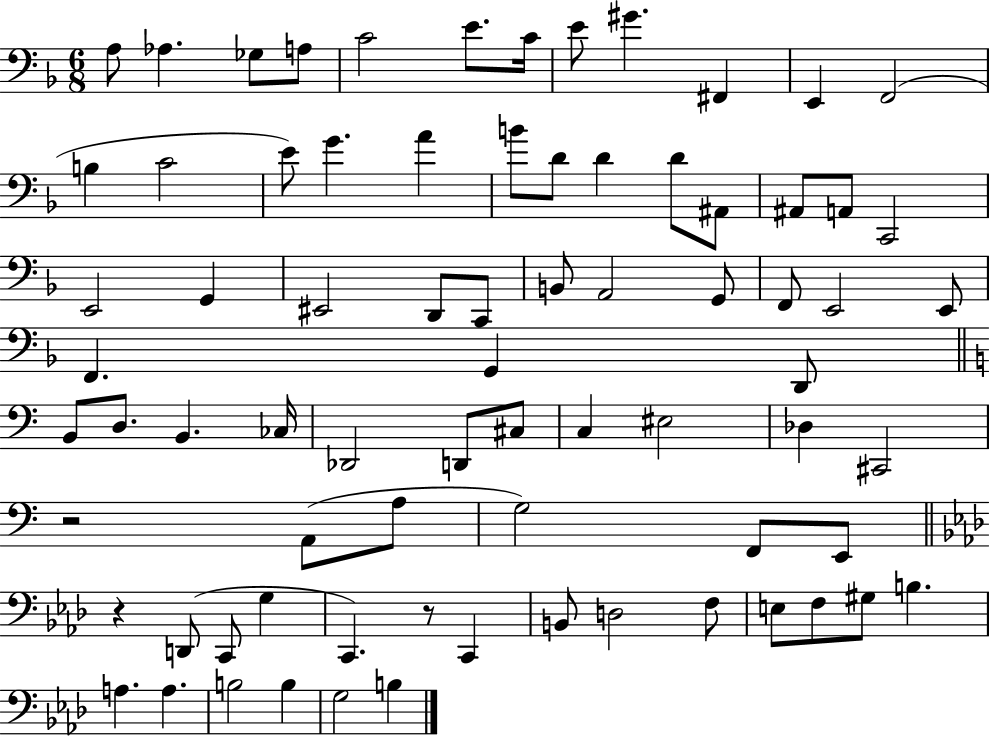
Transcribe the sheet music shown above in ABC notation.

X:1
T:
M:6/8
L:1/8
K:F clef=bass
A, _A,3 _G, =A, | C4 E3/2 C/2 | E ^G3 ^F,,2 | E,,2 (F,,4 |
=B,2 C4 | E) G3 A2 | =B D D2 D ^A,, | ^A,, =A,, C,,4 |
E,,4 G,,2 | ^E,,4 D,, C,, | =B,, A,,4 G,, | F,, E,,4 E,, |
F,,3 G,,2 D,, ||
K:C clef=bass
B,, D,3/2 B,,3 _C,/2 | _D,,4 =D,, ^C, | C,2 ^E,4 | _D,2 ^C,,4 |
z4 (A,, A, | G,4) F,, E,, ||
K:Ab clef=bass
z2 (=D,, C,, G,2 | C,,3) z C,,2 | =B,, =D,4 F, | =E, F, ^G, =B,3 |
=A,3 =A,3 | =B,4 =B,2 | G,4 =B,2 |]